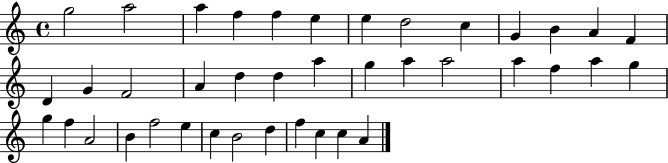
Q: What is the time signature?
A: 4/4